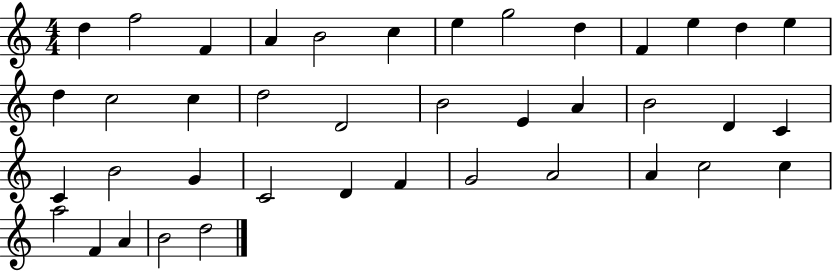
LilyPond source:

{
  \clef treble
  \numericTimeSignature
  \time 4/4
  \key c \major
  d''4 f''2 f'4 | a'4 b'2 c''4 | e''4 g''2 d''4 | f'4 e''4 d''4 e''4 | \break d''4 c''2 c''4 | d''2 d'2 | b'2 e'4 a'4 | b'2 d'4 c'4 | \break c'4 b'2 g'4 | c'2 d'4 f'4 | g'2 a'2 | a'4 c''2 c''4 | \break a''2 f'4 a'4 | b'2 d''2 | \bar "|."
}